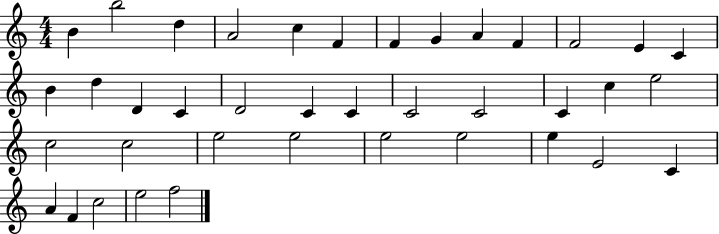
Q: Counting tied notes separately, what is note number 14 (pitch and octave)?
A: B4